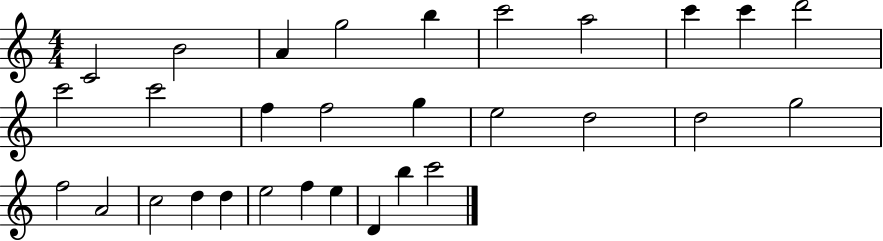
X:1
T:
M:4/4
L:1/8
K:C
C4 B4 | A2 g4 b2 | c'4 a4 | c'2 c'2 d'4 |
c'4 c'4 | f2 f4 g2 | e4 d4 | d4 g4 |
f4 A4 | c4 d2 d2 | e4 f2 e2 | D2 b2 c'4 |]